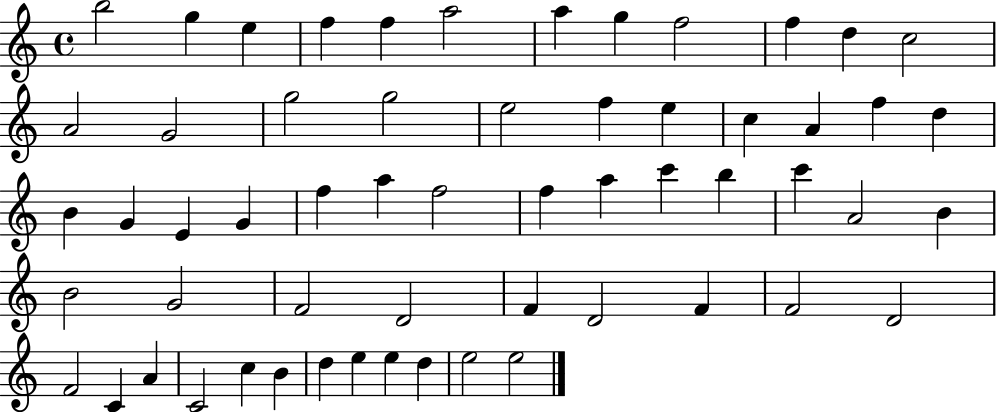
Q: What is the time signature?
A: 4/4